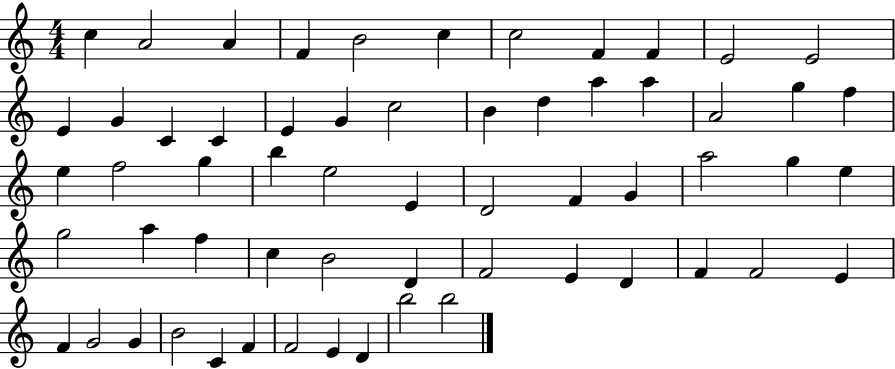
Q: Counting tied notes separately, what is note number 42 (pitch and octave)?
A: B4